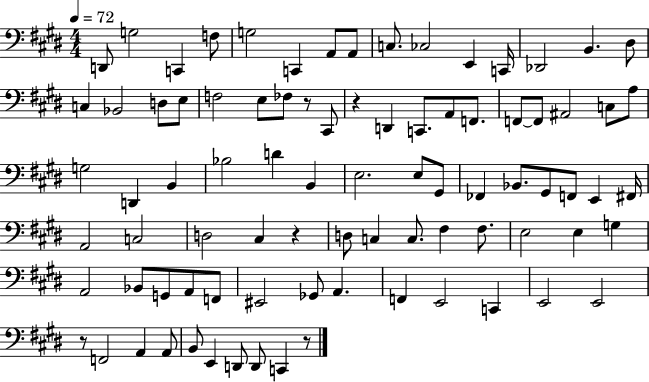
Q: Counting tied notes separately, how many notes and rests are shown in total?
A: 85